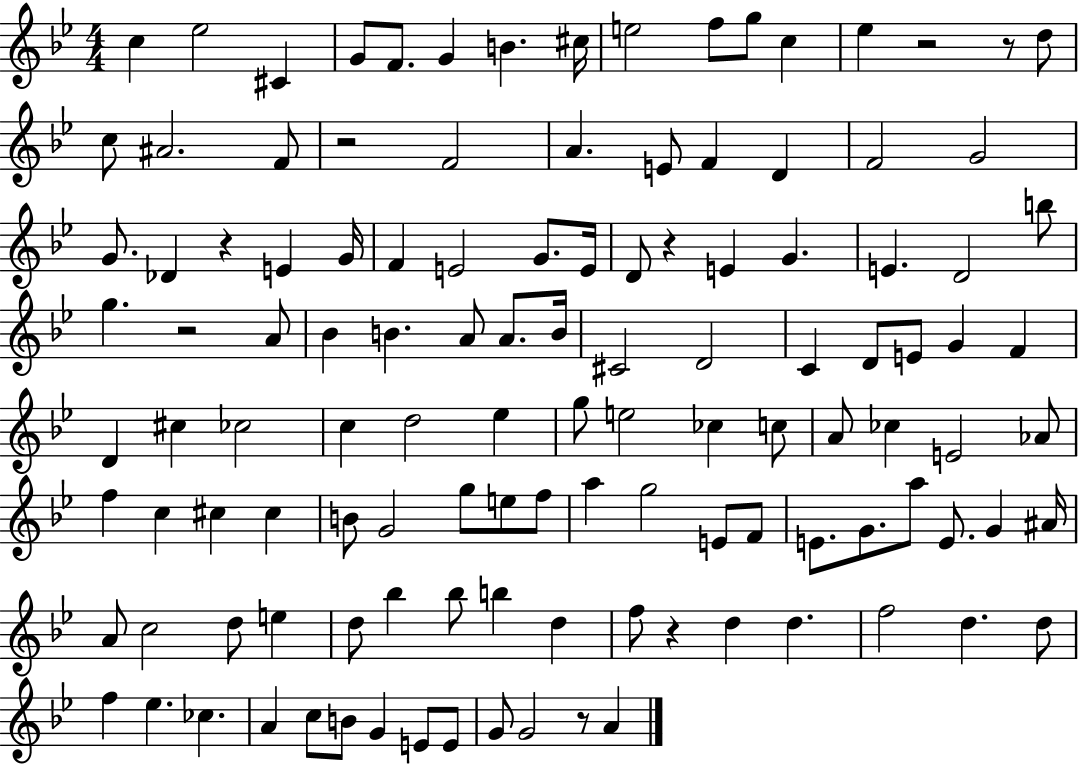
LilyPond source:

{
  \clef treble
  \numericTimeSignature
  \time 4/4
  \key bes \major
  c''4 ees''2 cis'4 | g'8 f'8. g'4 b'4. cis''16 | e''2 f''8 g''8 c''4 | ees''4 r2 r8 d''8 | \break c''8 ais'2. f'8 | r2 f'2 | a'4. e'8 f'4 d'4 | f'2 g'2 | \break g'8. des'4 r4 e'4 g'16 | f'4 e'2 g'8. e'16 | d'8 r4 e'4 g'4. | e'4. d'2 b''8 | \break g''4. r2 a'8 | bes'4 b'4. a'8 a'8. b'16 | cis'2 d'2 | c'4 d'8 e'8 g'4 f'4 | \break d'4 cis''4 ces''2 | c''4 d''2 ees''4 | g''8 e''2 ces''4 c''8 | a'8 ces''4 e'2 aes'8 | \break f''4 c''4 cis''4 cis''4 | b'8 g'2 g''8 e''8 f''8 | a''4 g''2 e'8 f'8 | e'8. g'8. a''8 e'8. g'4 ais'16 | \break a'8 c''2 d''8 e''4 | d''8 bes''4 bes''8 b''4 d''4 | f''8 r4 d''4 d''4. | f''2 d''4. d''8 | \break f''4 ees''4. ces''4. | a'4 c''8 b'8 g'4 e'8 e'8 | g'8 g'2 r8 a'4 | \bar "|."
}